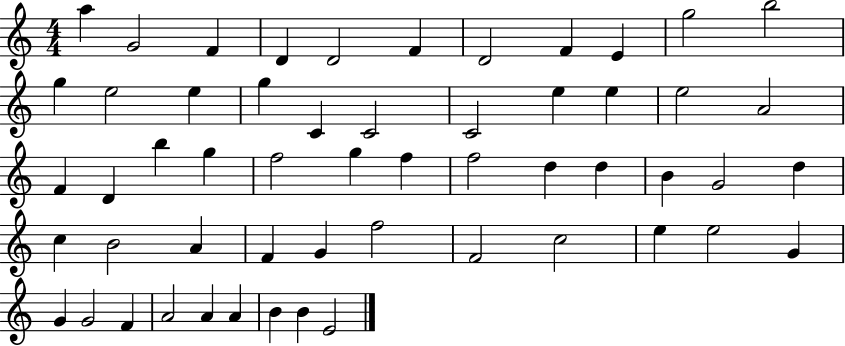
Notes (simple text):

A5/q G4/h F4/q D4/q D4/h F4/q D4/h F4/q E4/q G5/h B5/h G5/q E5/h E5/q G5/q C4/q C4/h C4/h E5/q E5/q E5/h A4/h F4/q D4/q B5/q G5/q F5/h G5/q F5/q F5/h D5/q D5/q B4/q G4/h D5/q C5/q B4/h A4/q F4/q G4/q F5/h F4/h C5/h E5/q E5/h G4/q G4/q G4/h F4/q A4/h A4/q A4/q B4/q B4/q E4/h